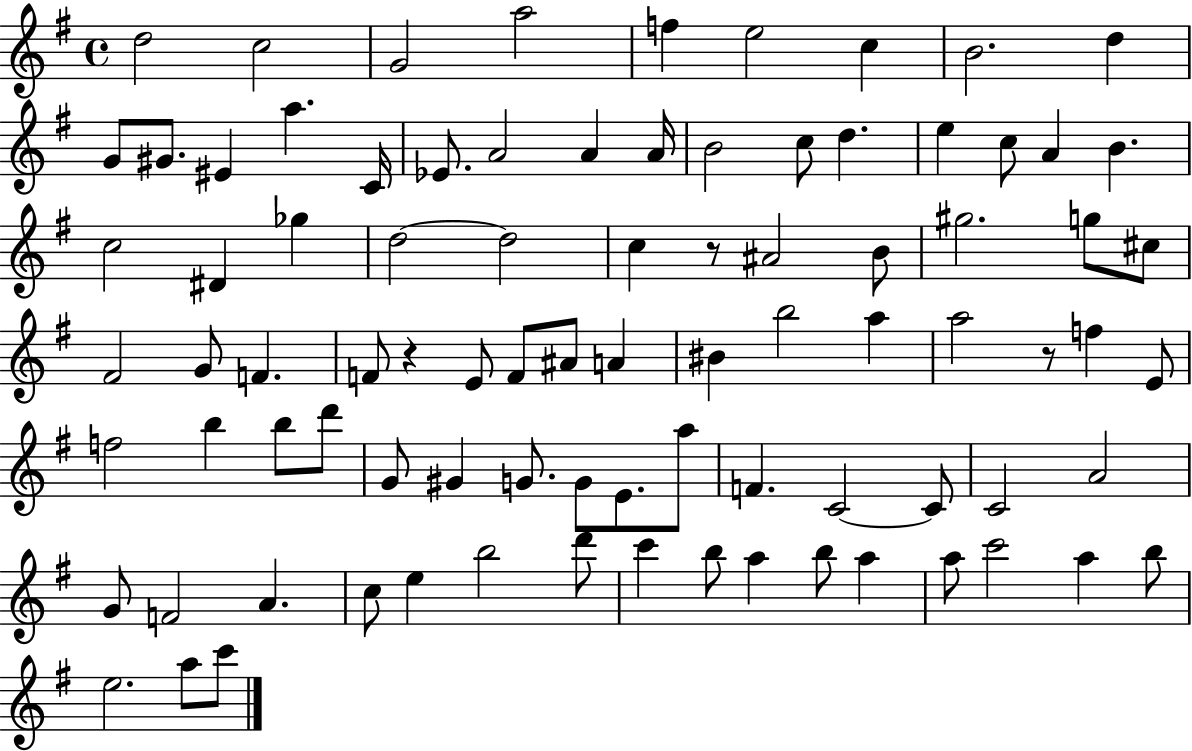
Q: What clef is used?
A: treble